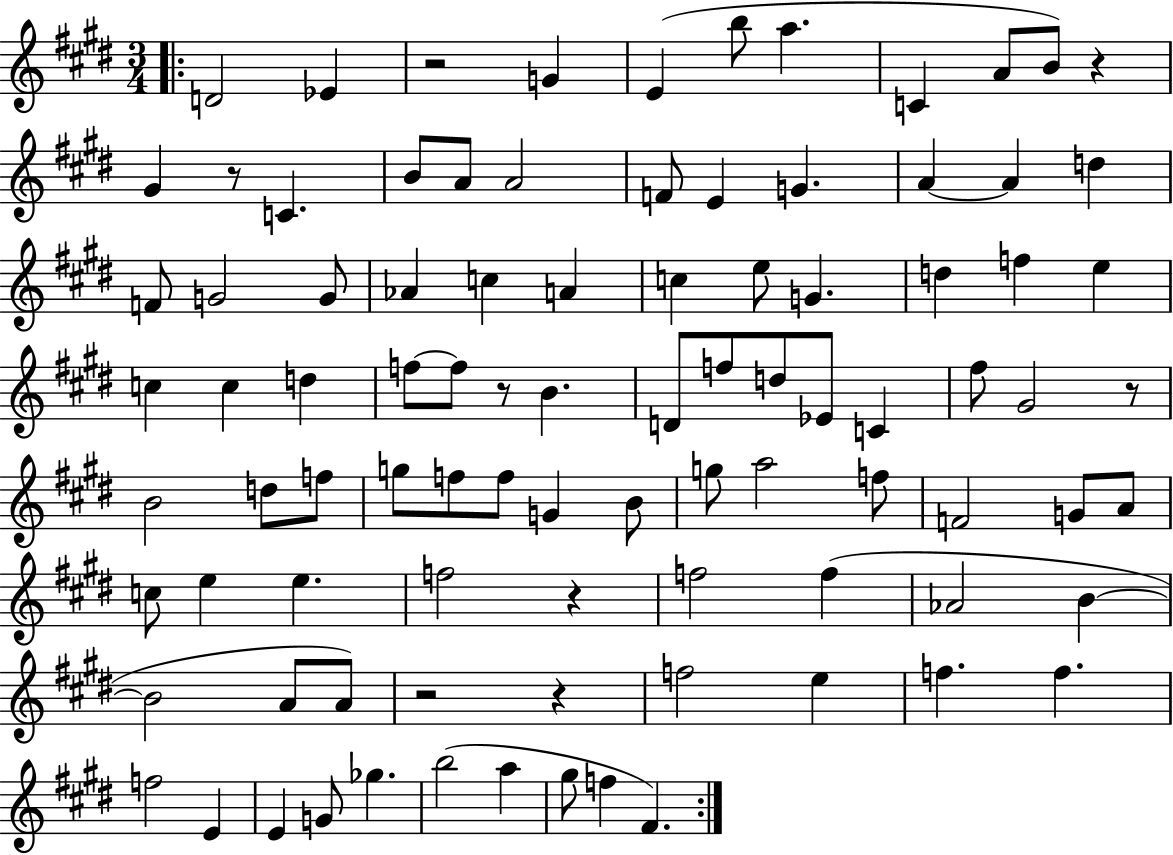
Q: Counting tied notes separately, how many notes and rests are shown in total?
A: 92